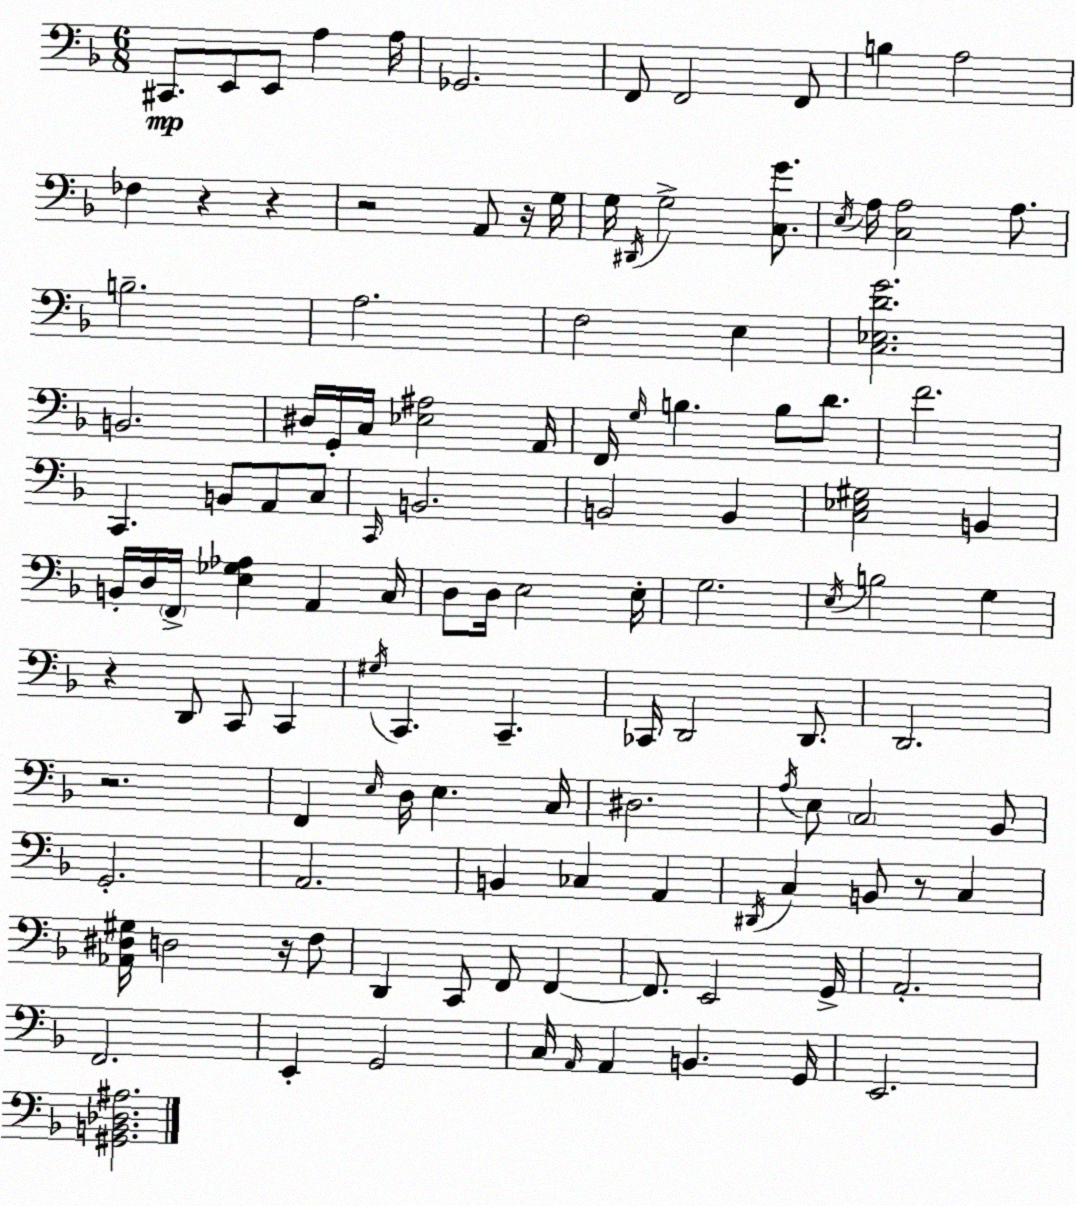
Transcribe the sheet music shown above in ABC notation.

X:1
T:
M:6/8
L:1/8
K:F clef=bass
!mp!^C,,3/2 E,, E,, A,2 A,/2 | _G,,6 | F,, F,,4 F,, | =B,2 A,4 |
_F,2 z2 z2 | z4 A,, z/2 G,/2 | G,/2 {/^D,,/2} !accent!G,4 [C,G]3/2 | {/E,/2} A,/2 [C,A,]4 A,3/2 |
!tenuto!=B,6 | A,6 | F,4 E,2 | [C,_E,DG]6 |
=B,,6 | ^D,/2 .G,,/2 C,/2 [_E,^A,]4 =A,,/2 | F,,/2 {G,/2} =B,3 =B, D3/2 | F6 |
C,,3 =B,, A,, C, | {C,,/2} =B,,6 | =B,,4 =B,,2 | [C,_E,^G,]4 =B,,2 |
.=B,,/2 D,/2 !accent!F,,/2 [E,_G,_A,]2 =A,,2 C,/2 | D, D,/2 E,4 .E,/2 | G,6 | {/E,/2} =B,4 G,2 |
z2 D,, C,, C,,2 | {/^G,/2} C,,3 !tenuto!C,,3 | _C,,/2 D,,4 D,,3/2 | D,,6 |
z6 | F,,2 {E,/2} D,/2 E,3 C,/2 | ^D,6 | {/A,/2} E, C,4 B,, |
.G,,6 | A,,6 | =B,,2 _C,2 A,,2 | {/^D,,/2} C,2 =B,, z C,2 |
[_A,,^D,^G,]/2 =D,4 z/2 F, | D,,2 C,, F,, F,,2- | F,,3/2 E,,4 !accent!G,,/2 | .A,,6 |
F,,6 | .E,,2 G,,4 | C,/2 {A,,/2} A,,2 =B,,3 G,,/2 | E,,6 |
[^G,,=B,,_D,^A,]6 |]